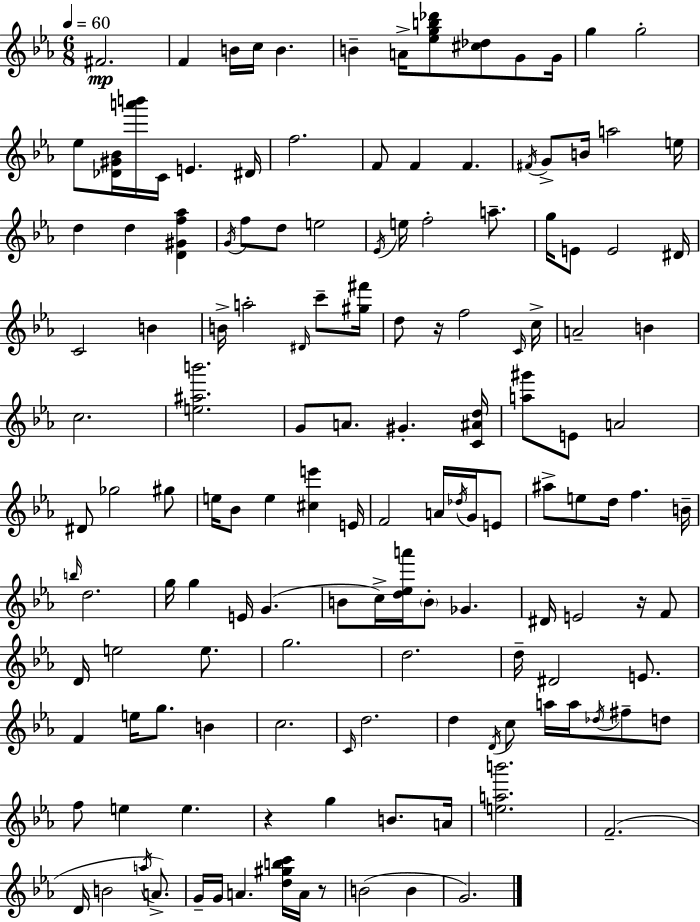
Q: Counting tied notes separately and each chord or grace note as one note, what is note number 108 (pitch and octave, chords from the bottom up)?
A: G5